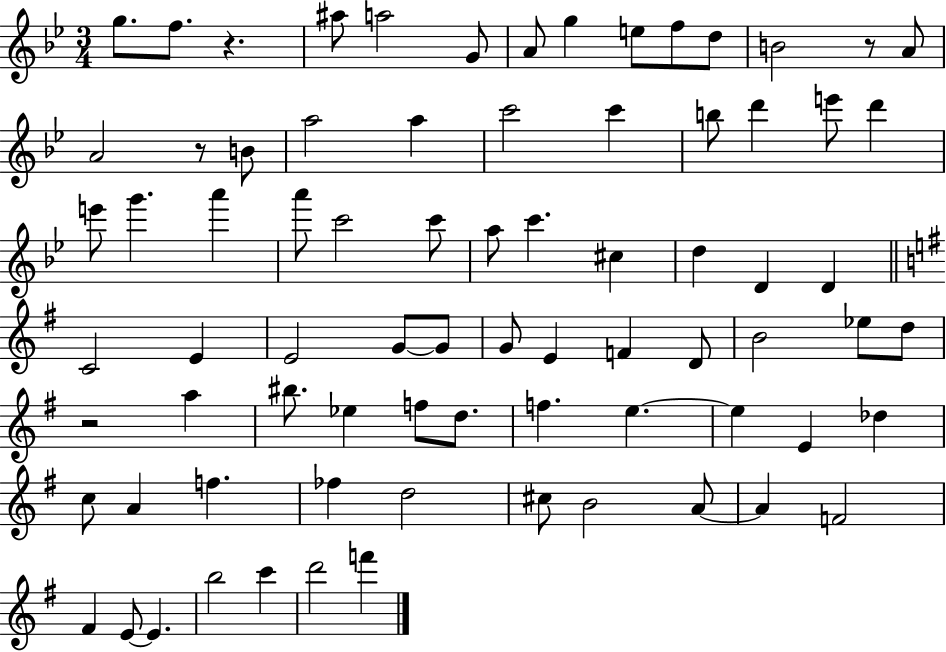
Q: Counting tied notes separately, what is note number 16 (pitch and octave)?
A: A5